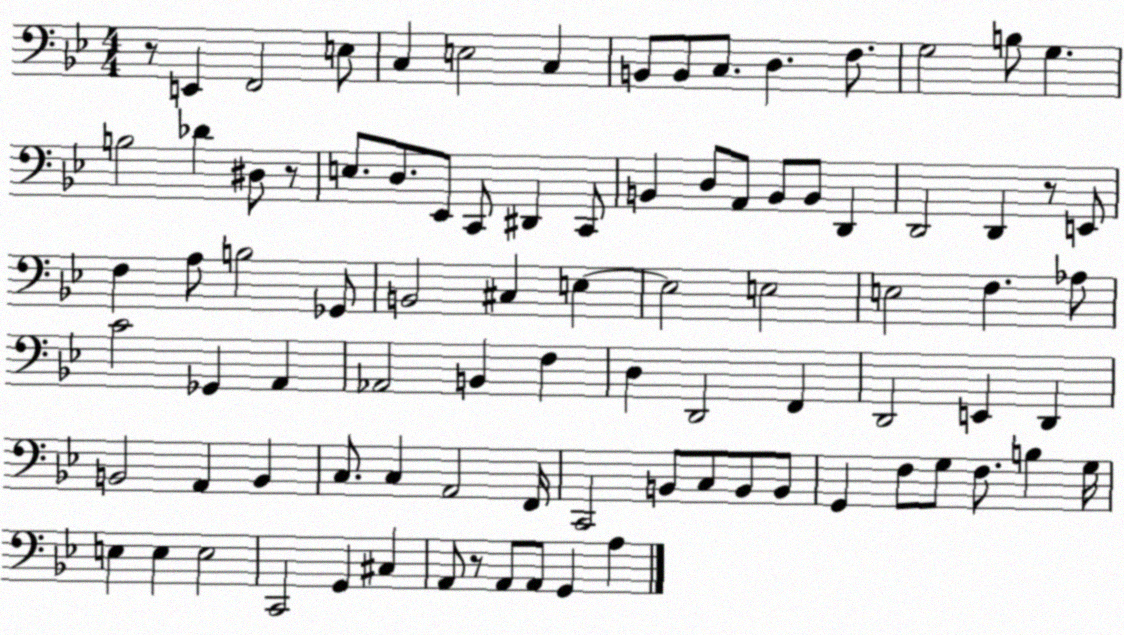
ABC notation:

X:1
T:
M:4/4
L:1/8
K:Bb clef=bass
z =E,,2 F,,4 =E, | C,2 =E,4 C,2 | =B,, =B,, C,3/2 D,3 F,3/2 | G,4 =B, G,3 |
=B,4 _D2 ^D, z | =E,3/2 D,3/2 _E,, C,, ^D,,2 C,, | =B,,2 D, A,, =B,, =B,, D,,2 | D,,4 D,,2 z =E,, |
F,2 A, =B,4 _G,, | =B,,4 ^C,2 =E,2- | =E,4 =E,4 | =E,4 F,3 _A, |
C4 _G,,2 A,,2 | _A,,4 =B,,2 F,2 | D,2 D,,4 F,,2 | D,,4 =E,,2 D,,2 |
=B,,4 A,,2 =B,,2 | C,3/2 C,2 A,,4 F,,/2 | C,,4 =B,, C, =B,, =B,, | G,,2 F, G, F,3/2 =B,2 G,/2 |
=E,2 =E,2 =E,4 | C,,4 G,,2 ^C,2 | A,, z A,, A,, G,,2 A,2 |]